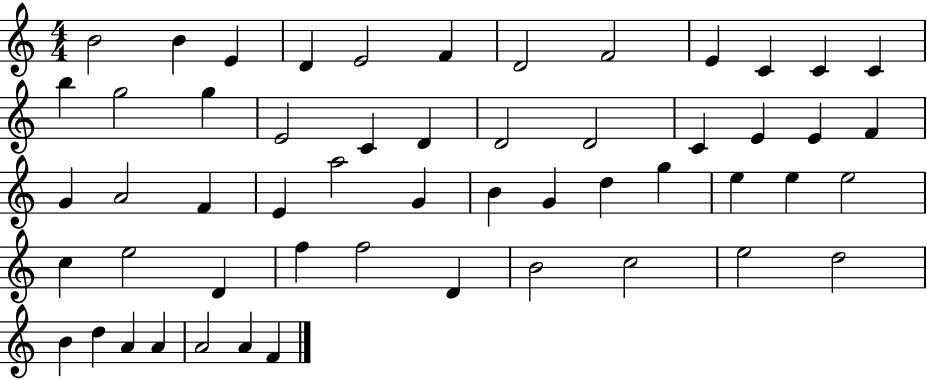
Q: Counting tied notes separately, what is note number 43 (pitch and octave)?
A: D4